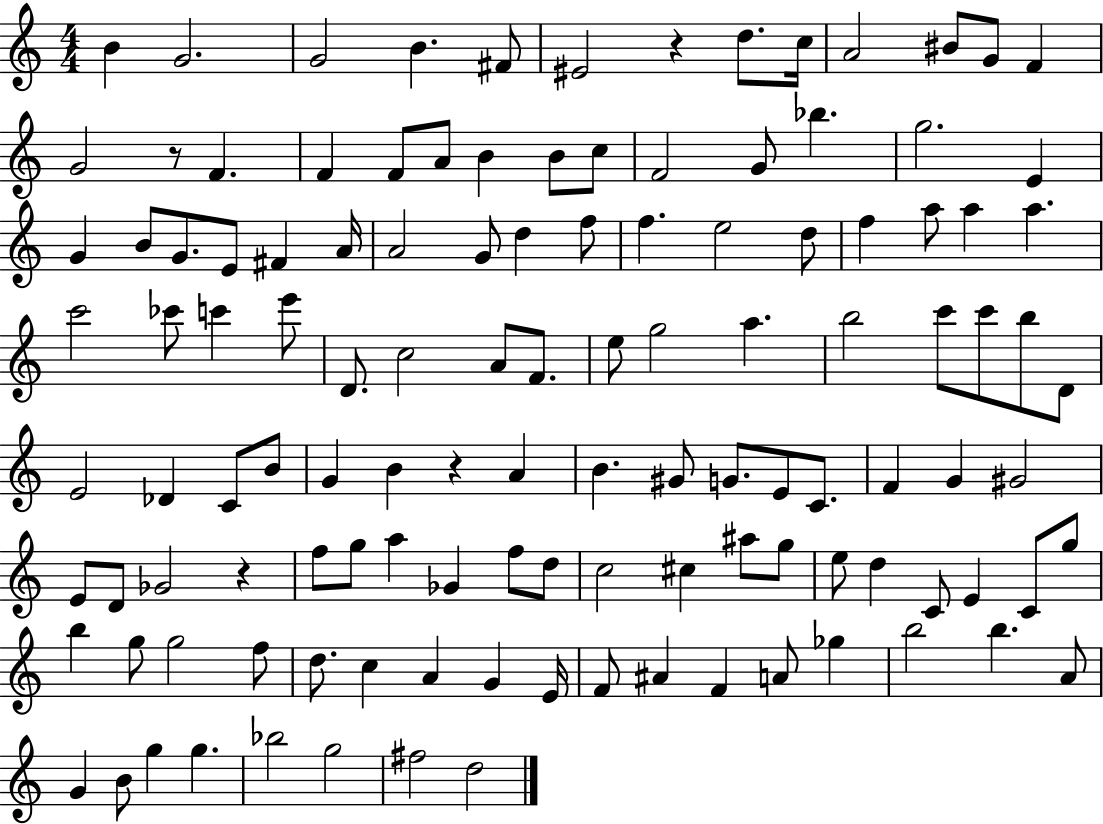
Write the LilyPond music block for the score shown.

{
  \clef treble
  \numericTimeSignature
  \time 4/4
  \key c \major
  b'4 g'2. | g'2 b'4. fis'8 | eis'2 r4 d''8. c''16 | a'2 bis'8 g'8 f'4 | \break g'2 r8 f'4. | f'4 f'8 a'8 b'4 b'8 c''8 | f'2 g'8 bes''4. | g''2. e'4 | \break g'4 b'8 g'8. e'8 fis'4 a'16 | a'2 g'8 d''4 f''8 | f''4. e''2 d''8 | f''4 a''8 a''4 a''4. | \break c'''2 ces'''8 c'''4 e'''8 | d'8. c''2 a'8 f'8. | e''8 g''2 a''4. | b''2 c'''8 c'''8 b''8 d'8 | \break e'2 des'4 c'8 b'8 | g'4 b'4 r4 a'4 | b'4. gis'8 g'8. e'8 c'8. | f'4 g'4 gis'2 | \break e'8 d'8 ges'2 r4 | f''8 g''8 a''4 ges'4 f''8 d''8 | c''2 cis''4 ais''8 g''8 | e''8 d''4 c'8 e'4 c'8 g''8 | \break b''4 g''8 g''2 f''8 | d''8. c''4 a'4 g'4 e'16 | f'8 ais'4 f'4 a'8 ges''4 | b''2 b''4. a'8 | \break g'4 b'8 g''4 g''4. | bes''2 g''2 | fis''2 d''2 | \bar "|."
}